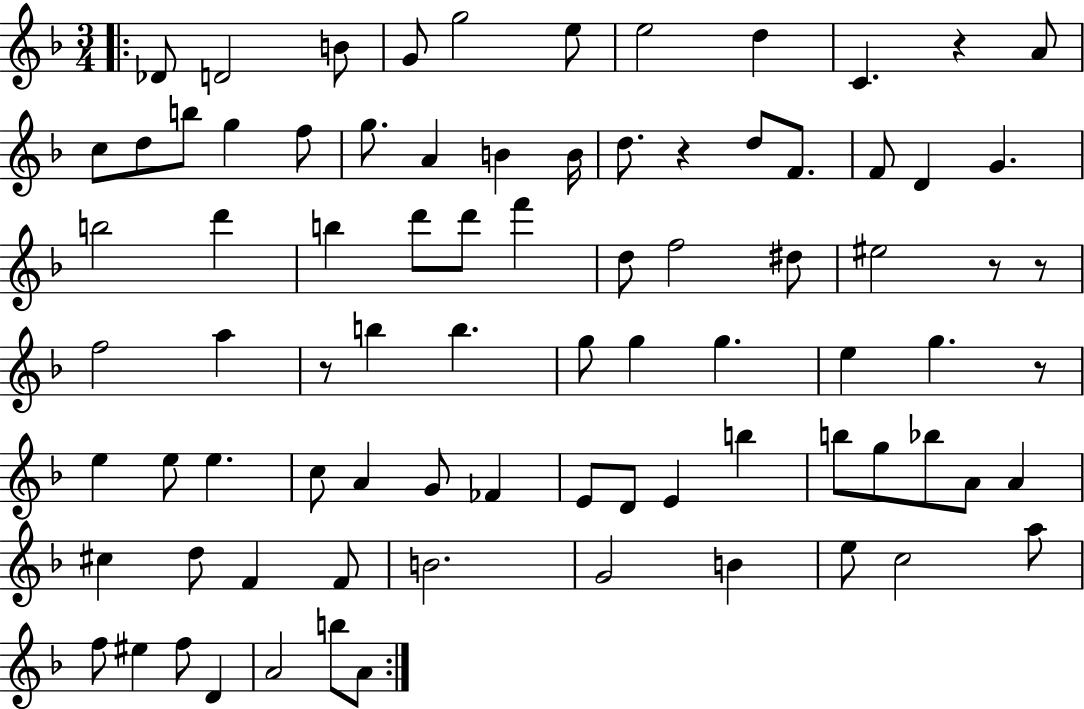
{
  \clef treble
  \numericTimeSignature
  \time 3/4
  \key f \major
  \repeat volta 2 { \bar ".|:" des'8 d'2 b'8 | g'8 g''2 e''8 | e''2 d''4 | c'4. r4 a'8 | \break c''8 d''8 b''8 g''4 f''8 | g''8. a'4 b'4 b'16 | d''8. r4 d''8 f'8. | f'8 d'4 g'4. | \break b''2 d'''4 | b''4 d'''8 d'''8 f'''4 | d''8 f''2 dis''8 | eis''2 r8 r8 | \break f''2 a''4 | r8 b''4 b''4. | g''8 g''4 g''4. | e''4 g''4. r8 | \break e''4 e''8 e''4. | c''8 a'4 g'8 fes'4 | e'8 d'8 e'4 b''4 | b''8 g''8 bes''8 a'8 a'4 | \break cis''4 d''8 f'4 f'8 | b'2. | g'2 b'4 | e''8 c''2 a''8 | \break f''8 eis''4 f''8 d'4 | a'2 b''8 a'8 | }
}